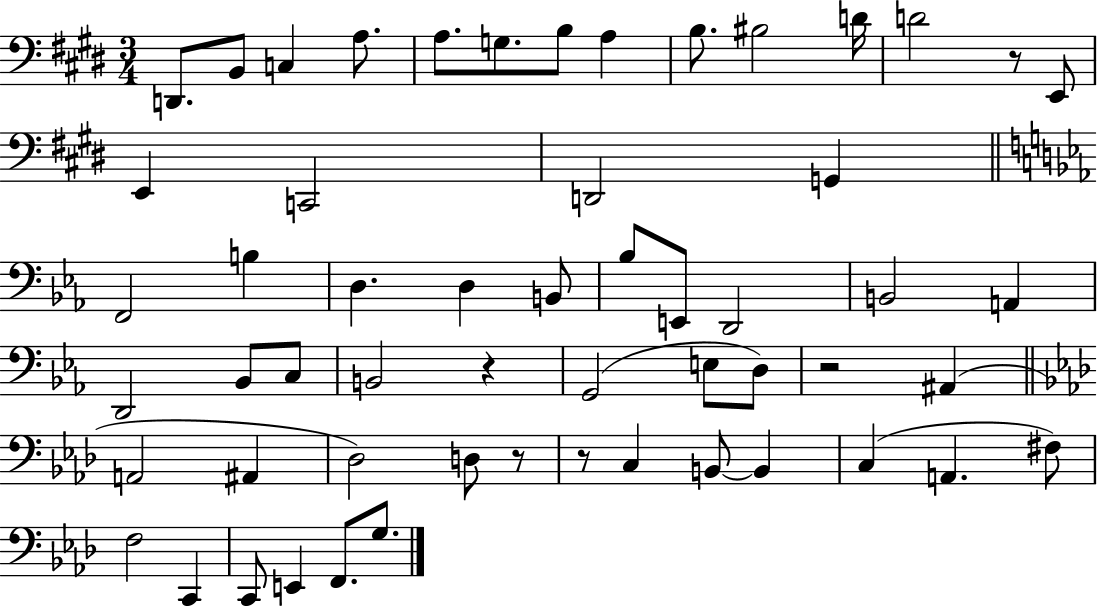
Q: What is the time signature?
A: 3/4